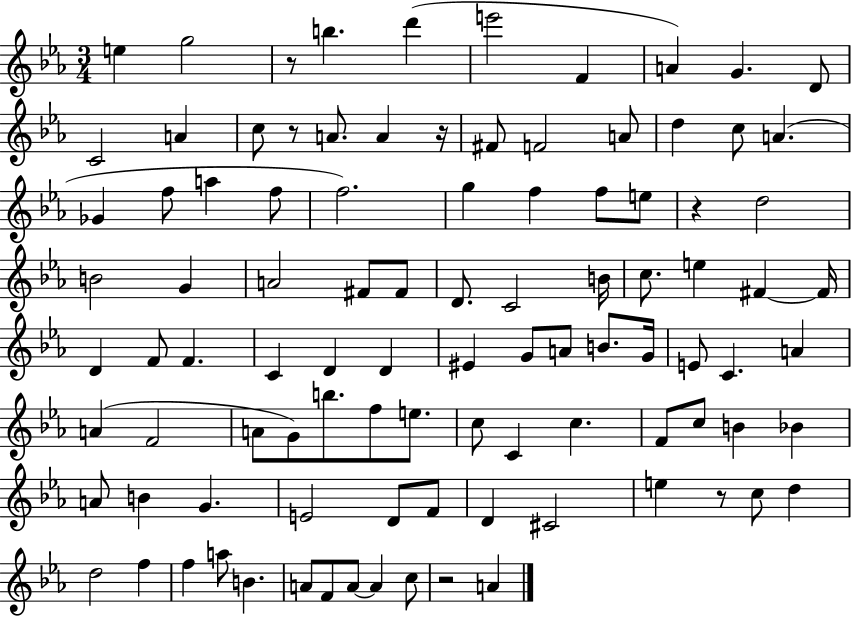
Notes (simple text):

E5/q G5/h R/e B5/q. D6/q E6/h F4/q A4/q G4/q. D4/e C4/h A4/q C5/e R/e A4/e. A4/q R/s F#4/e F4/h A4/e D5/q C5/e A4/q. Gb4/q F5/e A5/q F5/e F5/h. G5/q F5/q F5/e E5/e R/q D5/h B4/h G4/q A4/h F#4/e F#4/e D4/e. C4/h B4/s C5/e. E5/q F#4/q F#4/s D4/q F4/e F4/q. C4/q D4/q D4/q E#4/q G4/e A4/e B4/e. G4/s E4/e C4/q. A4/q A4/q F4/h A4/e G4/e B5/e. F5/e E5/e. C5/e C4/q C5/q. F4/e C5/e B4/q Bb4/q A4/e B4/q G4/q. E4/h D4/e F4/e D4/q C#4/h E5/q R/e C5/e D5/q D5/h F5/q F5/q A5/e B4/q. A4/e F4/e A4/e A4/q C5/e R/h A4/q